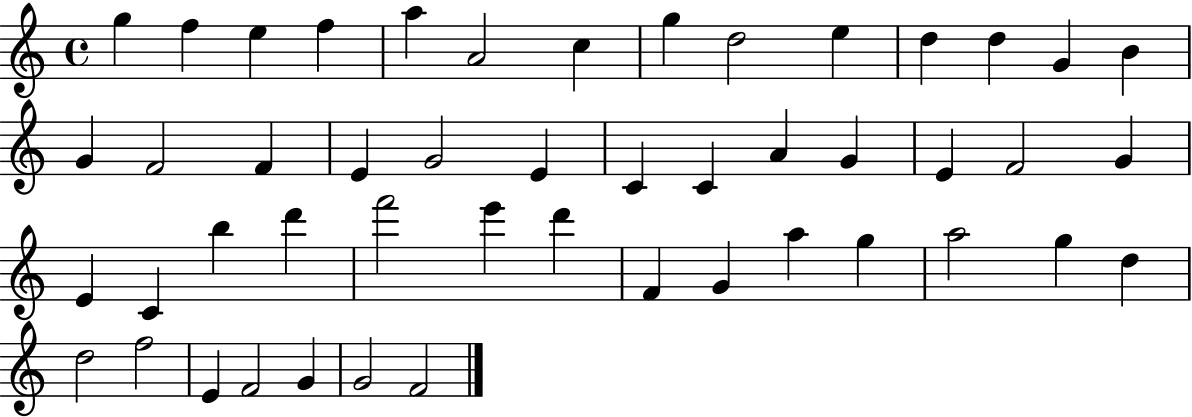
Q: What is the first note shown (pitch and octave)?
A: G5